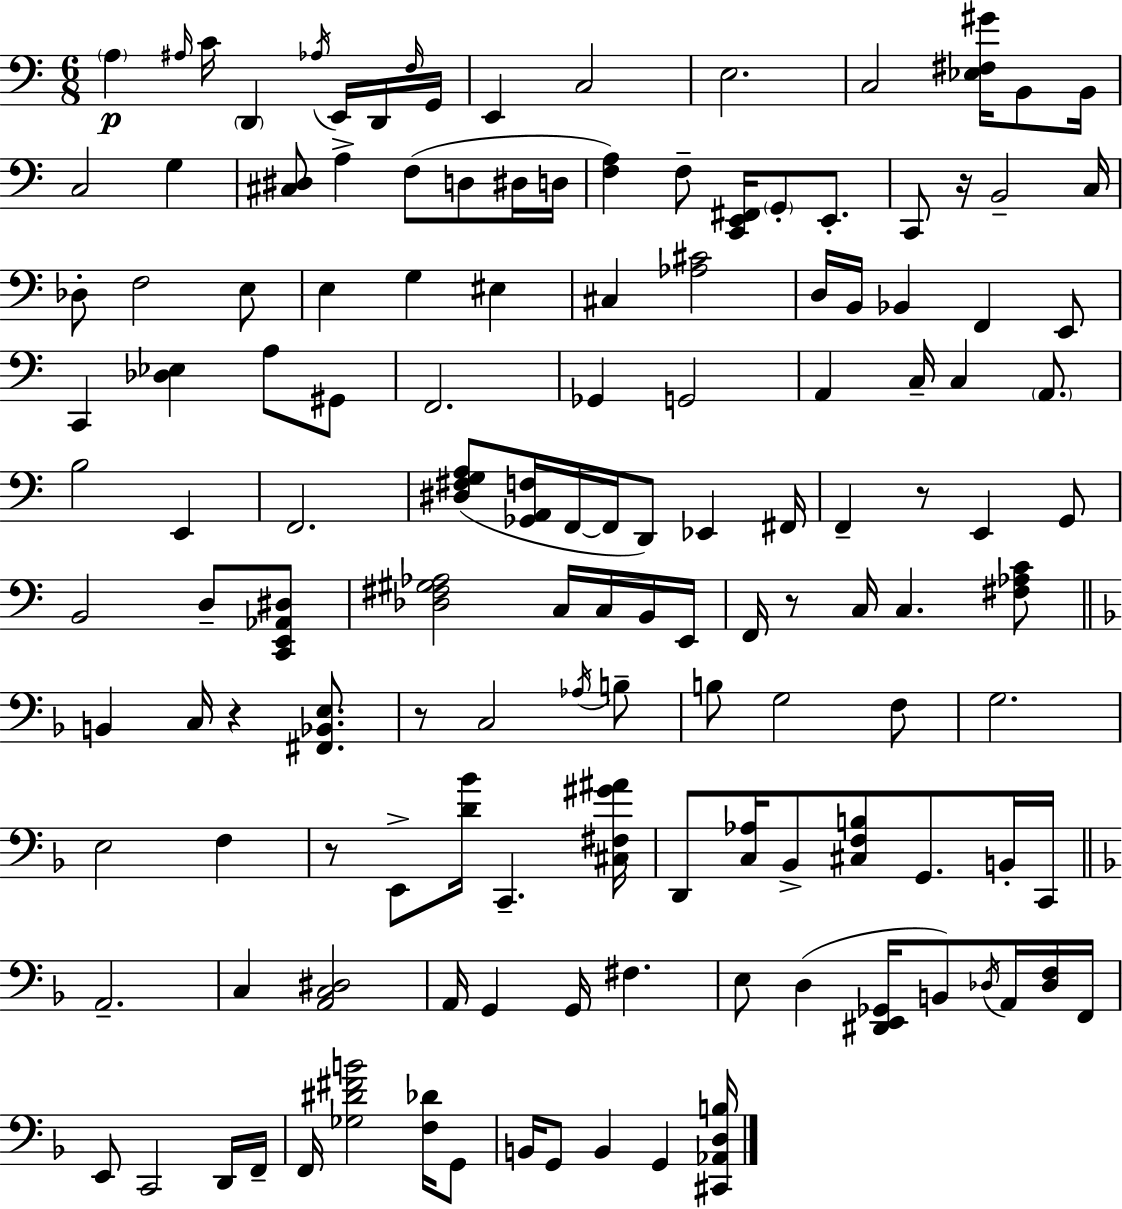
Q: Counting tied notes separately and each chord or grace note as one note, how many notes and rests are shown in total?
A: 138